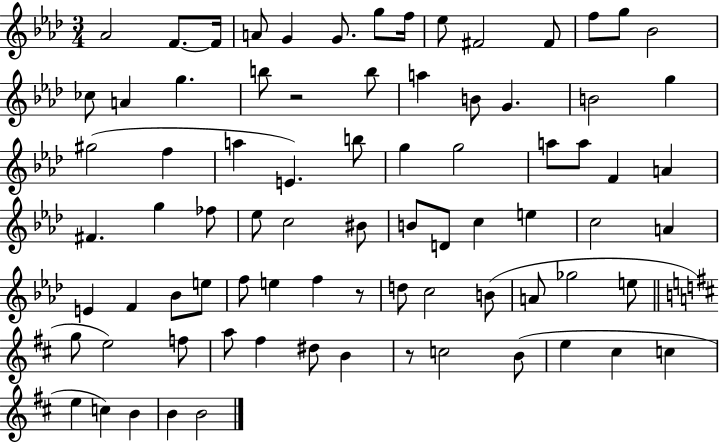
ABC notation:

X:1
T:
M:3/4
L:1/8
K:Ab
A4 F3/2- F/2 | =A G2 G3/2 g f/2 | e ^F4 ^F | f g B4 |
_c =A2 g3 | =b z4 =b | =a2 =B G3 | =B4 g2 |
(^g4 f2 | =a2 =E3) =b | g2 g4 | =a =a F2 =A2 |
^F3 g2 _f | e c4 ^B | =B =D c2 =e2 | c4 =A2 |
=E2 F2 B =e | f =e2 f2 z | =d c4 (=B | =A _g4 =e ||
K:D
g e4) =f | a f2 ^d B2 | z =c4 (B | e2 c2 =c2 |
e2 =c2) B2 | B2 B4 |]